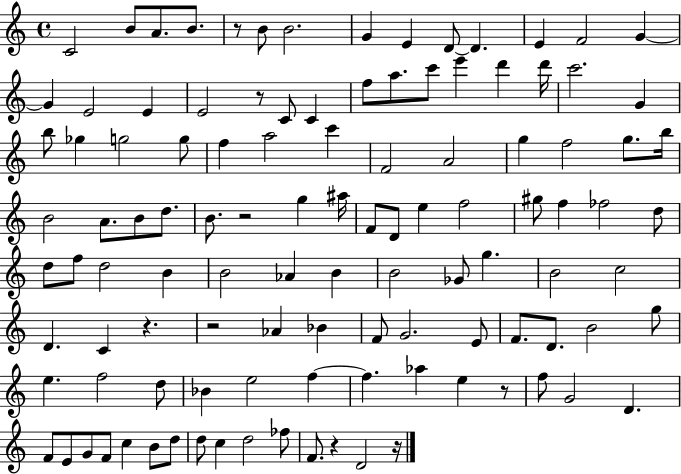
X:1
T:
M:C
L:1/8
K:C
C4 B A3/2 B3/2 | z B B6 | G2 E2 D- D3 | E2 F4 G2- |
G2 E4 E2 | E4 z C C2 | f a3/2 c' e'2 d'2 d'/2 | c'6 G2 |
b _g2 =g4 =g | f2 a4 c'2 | F4 A4 | g2 f4 g3/2 b/2 |
B4 A3/2 B d3/2 | B3/2 z4 g2 ^a/2 | F D e2 f4 | ^g f2 _f4 d |
d f d4 B2 | B4 _A2 B2 | B4 _G =g3 | B4 c4 |
D3 C2 z3 | z4 _A2 _B2 | F G6 E | F3/2 D3/2 B4 g |
e3 f4 d | _B2 e4 f2- | f3 _a2 e2 z | f G4 D3 |
F E G F c2 B d | d c2 d4 _f | F3/2 z2 D4 z/2 |]